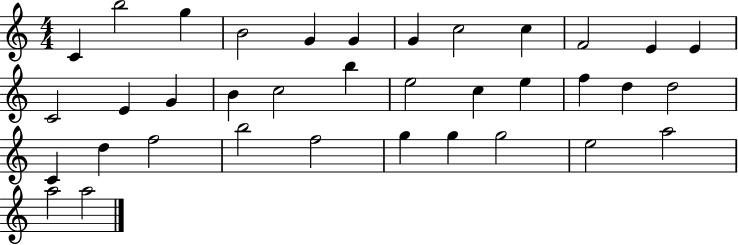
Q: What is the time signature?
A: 4/4